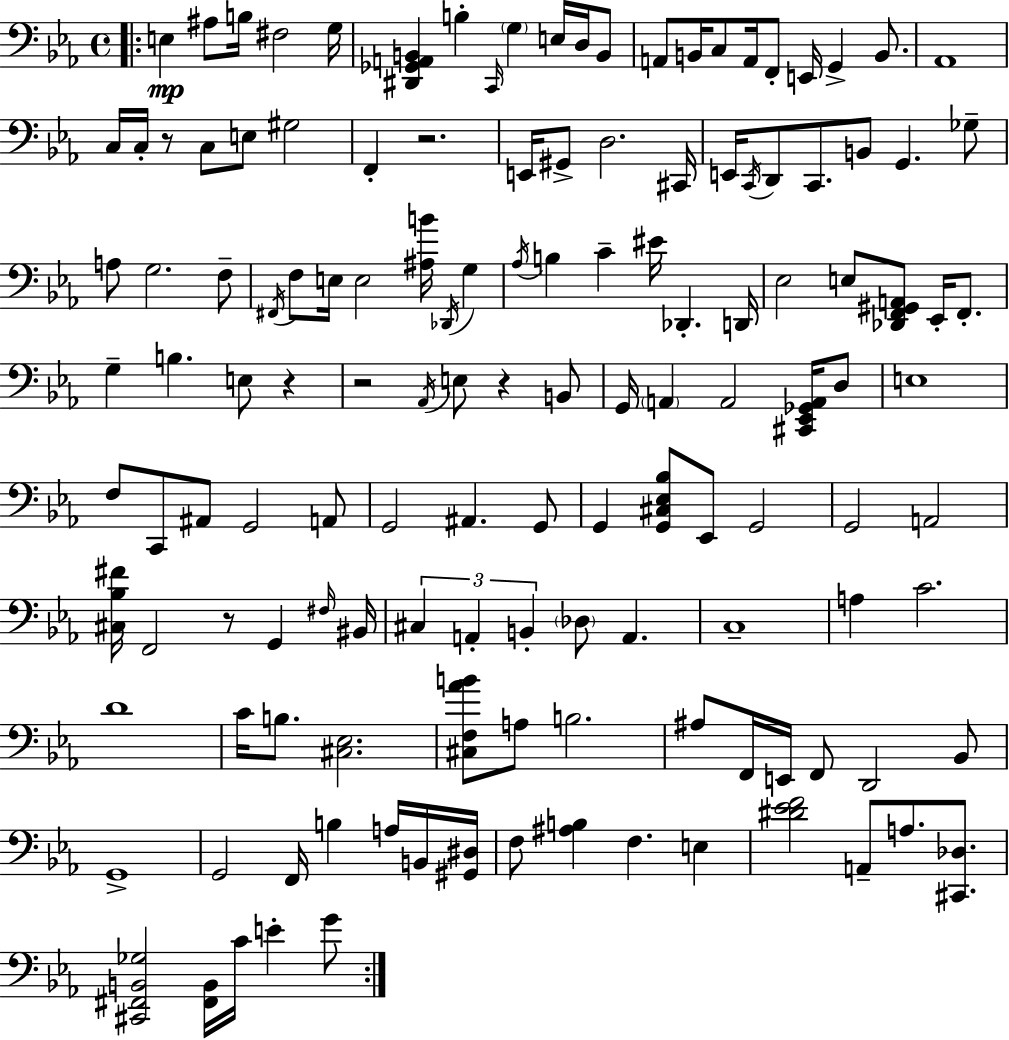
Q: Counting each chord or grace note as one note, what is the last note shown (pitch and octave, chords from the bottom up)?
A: G4